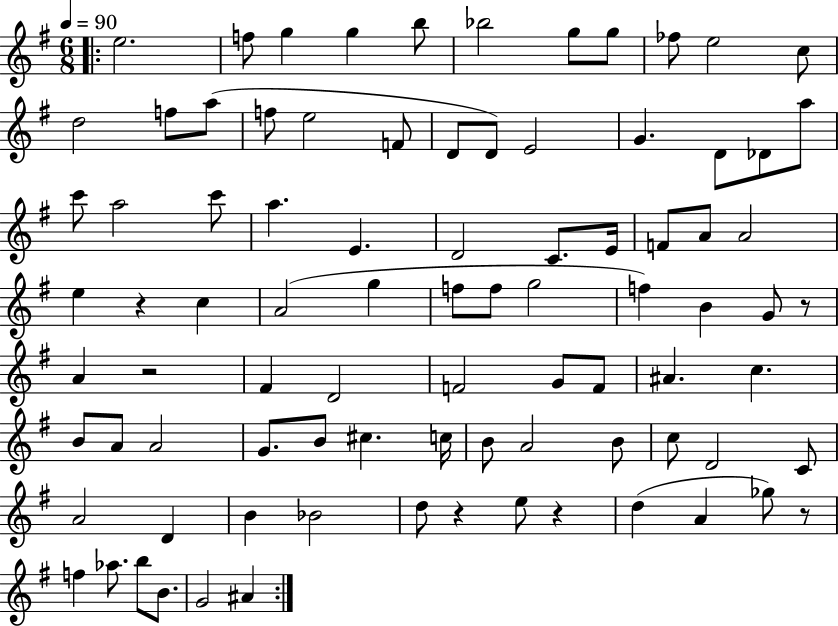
E5/h. F5/e G5/q G5/q B5/e Bb5/h G5/e G5/e Fb5/e E5/h C5/e D5/h F5/e A5/e F5/e E5/h F4/e D4/e D4/e E4/h G4/q. D4/e Db4/e A5/e C6/e A5/h C6/e A5/q. E4/q. D4/h C4/e. E4/s F4/e A4/e A4/h E5/q R/q C5/q A4/h G5/q F5/e F5/e G5/h F5/q B4/q G4/e R/e A4/q R/h F#4/q D4/h F4/h G4/e F4/e A#4/q. C5/q. B4/e A4/e A4/h G4/e. B4/e C#5/q. C5/s B4/e A4/h B4/e C5/e D4/h C4/e A4/h D4/q B4/q Bb4/h D5/e R/q E5/e R/q D5/q A4/q Gb5/e R/e F5/q Ab5/e. B5/e B4/e. G4/h A#4/q